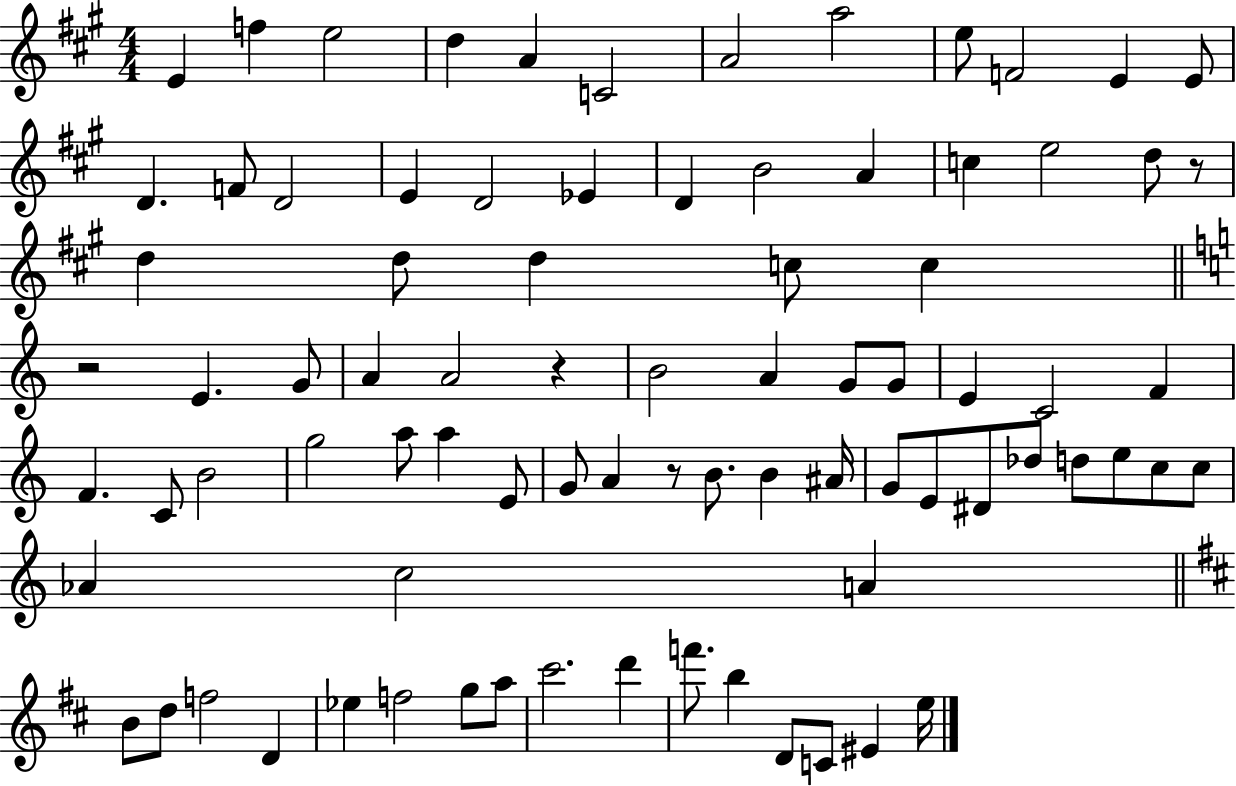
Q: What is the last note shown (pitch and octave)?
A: E5